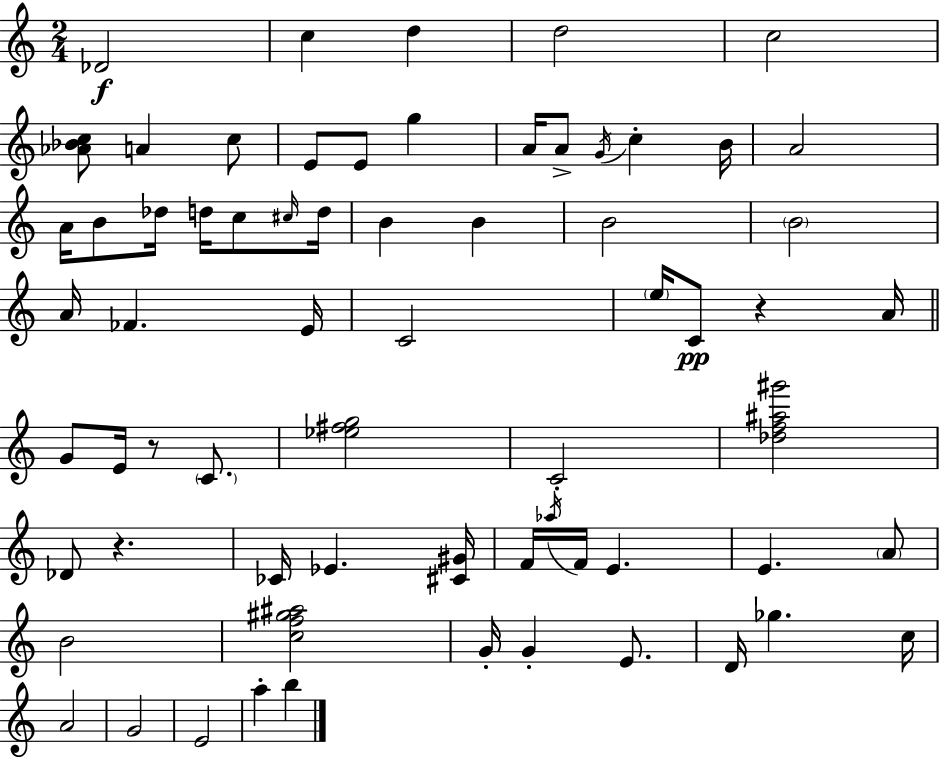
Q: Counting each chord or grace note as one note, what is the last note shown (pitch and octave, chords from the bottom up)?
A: B5